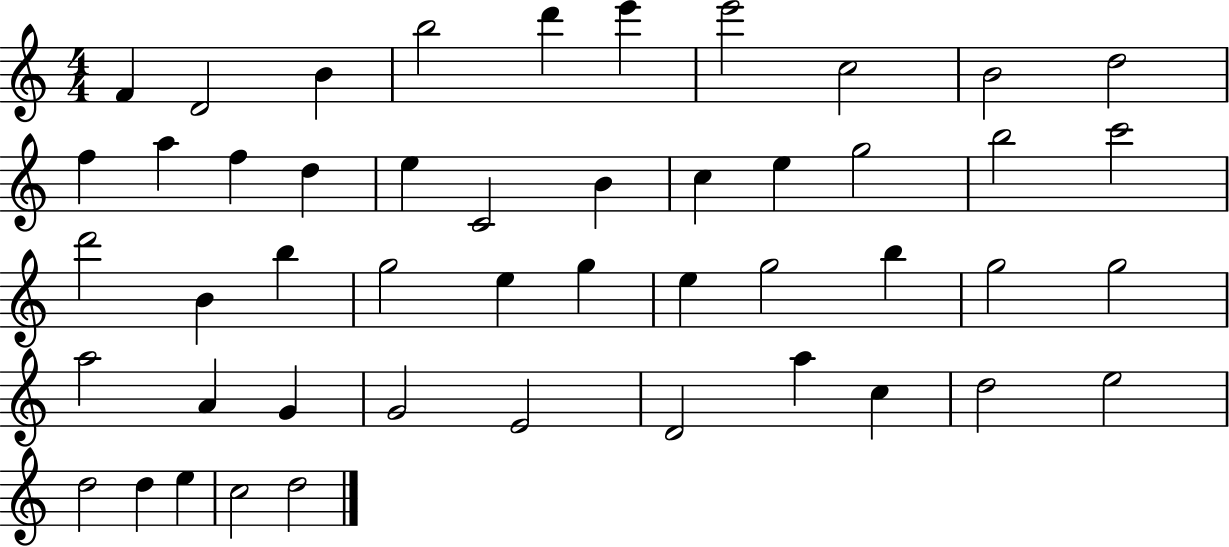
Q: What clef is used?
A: treble